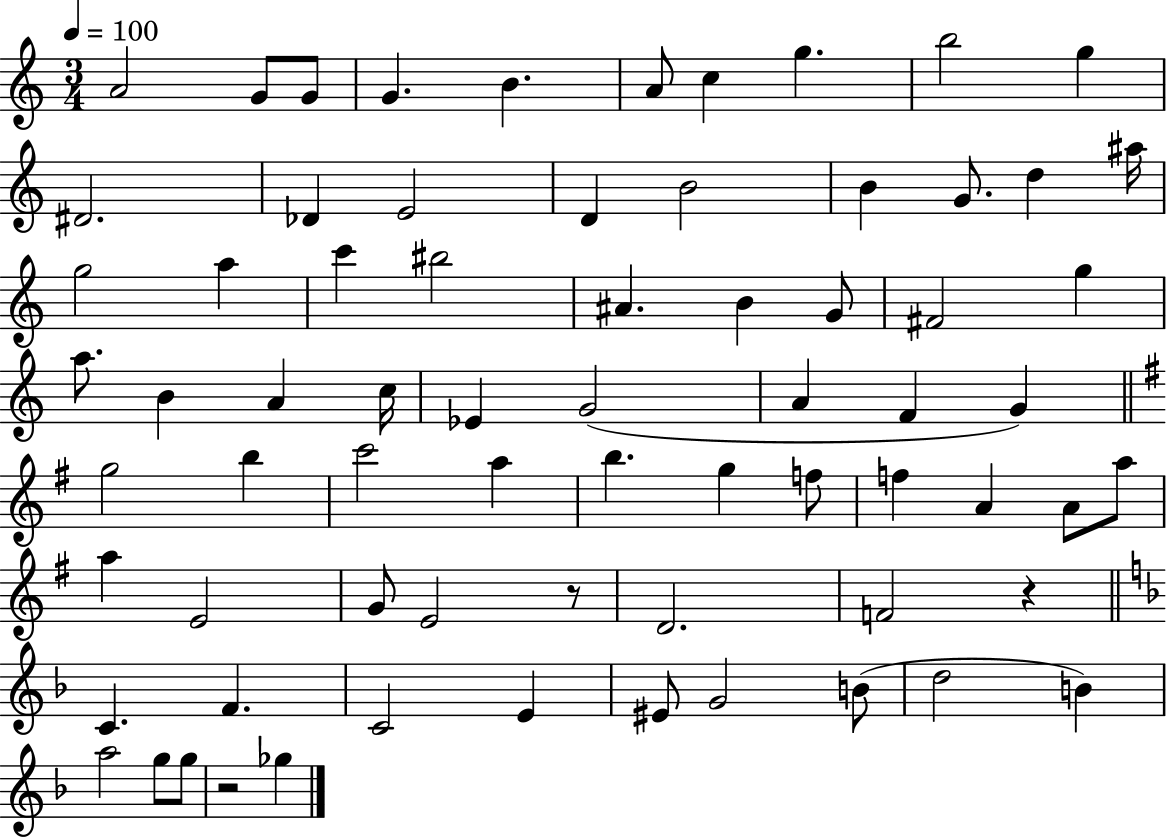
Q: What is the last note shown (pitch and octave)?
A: Gb5